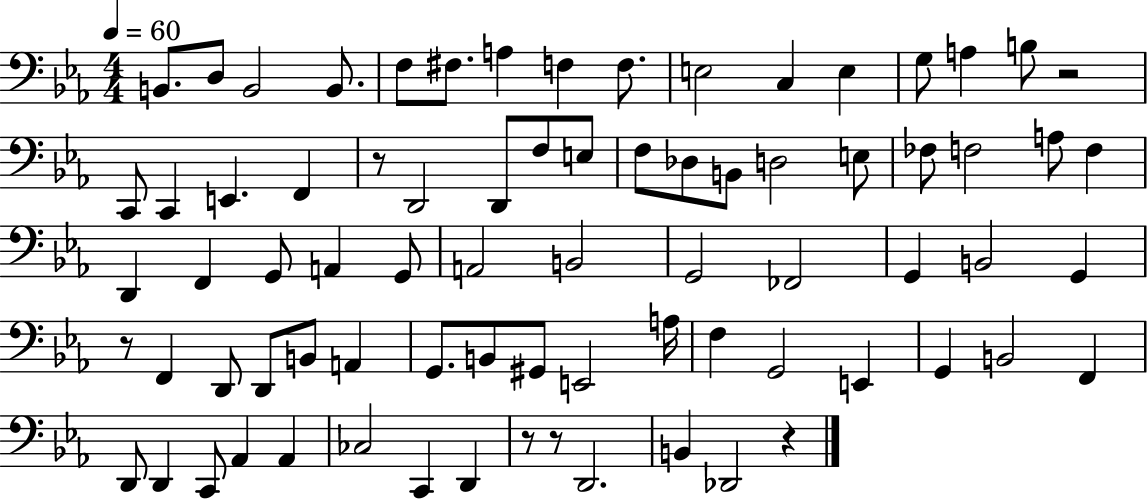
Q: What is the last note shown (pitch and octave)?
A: Db2